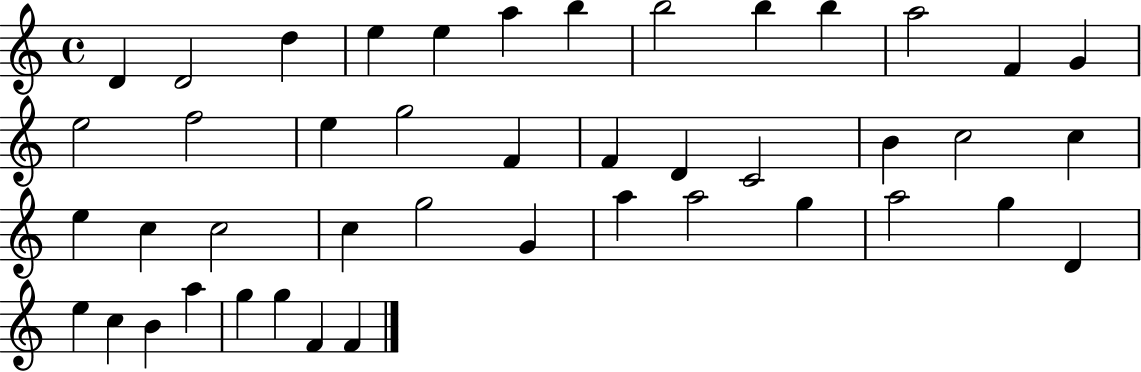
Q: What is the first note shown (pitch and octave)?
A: D4